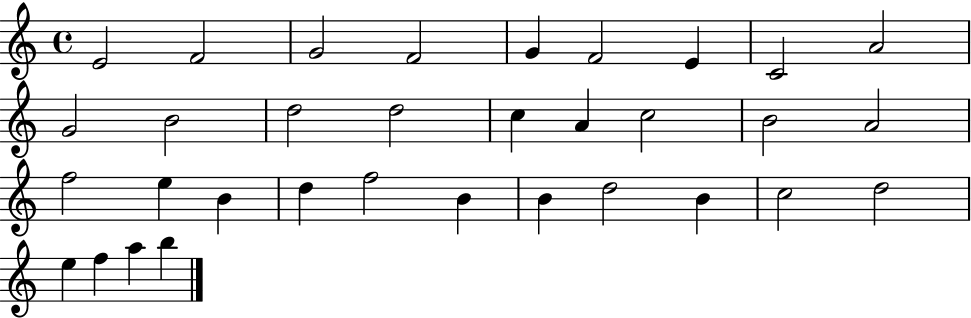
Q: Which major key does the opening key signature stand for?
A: C major